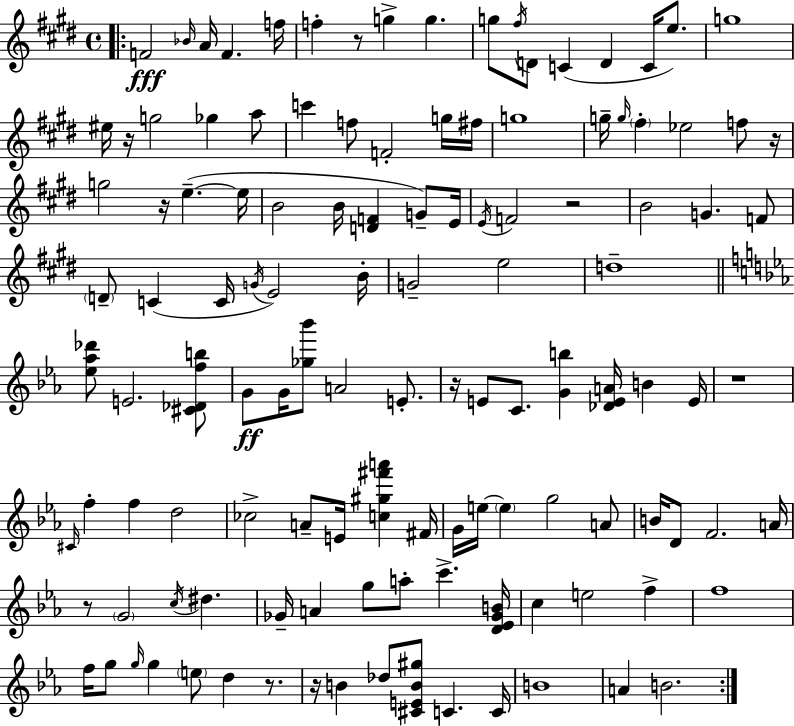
X:1
T:
M:C
L:1/8
K:E
|: !fff!=F4 {_B/2} A/2 =F3 =f/2 | .=f2 z !accent!=g2 =g3 | =g {/f/2} =D (=C2 =D2 =C/2 e3/2) | =g8 |
^e/2 z/2 =g4 _g2 a | =c'2 =f .=F4 =g/2 ^f/2 | =g8 | !tenuto!=g/2 {=g/2} .f2 _e4 =f z/2 |
=g4 z/2 (!tenuto!e3- e/2 | B4 B/2 [=D=F]2 !tenuto!=G) E/2 | {/E/2} =F4 z4 | B4 =G3 =F |
!tenuto!=D (=C2 =C/2 {/=G/2} E4) .B/2 | !tenuto!=G4 e4 | !tenuto!=d8 ||
K:Eb
[ea_d'] =E6 [^C_Df=b] | !ff!G G/2 [_gb'] =A4 .=E3/2 | z/2 =E C3/2 [G=b]2 [_D=E=A]/2 =B2 =E/2 | z8 |
{^C/2} .f2 f2 d4 | !accent!_c4 !tenuto!=A =E/2 [=c^g^f'=a']2 ^F/2 | G/2 =e/2- =e2 g4 =A | =B/2 D F6 =A/2 |
z G4 {/c/2} ^d3 | !tenuto!_G/2 =A2 =g .=a !accent!c'3 [DE_G=B]/2 | c2 =e4 !accent!f2 | f8 |
f/2 g {g/2} g2 =e d2 z3/2 | z/2 =B2 _d [^C=E=B^g] =C3 =C/2 | =B8 | =A2 =B6 :|